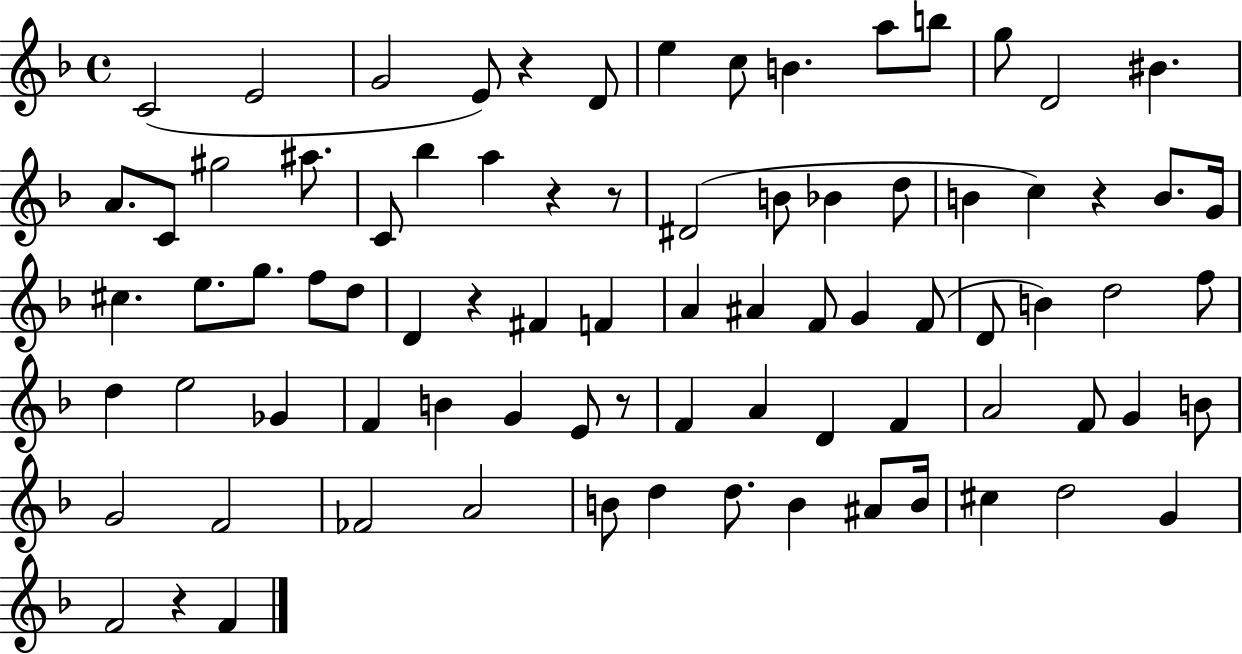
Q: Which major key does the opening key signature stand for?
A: F major